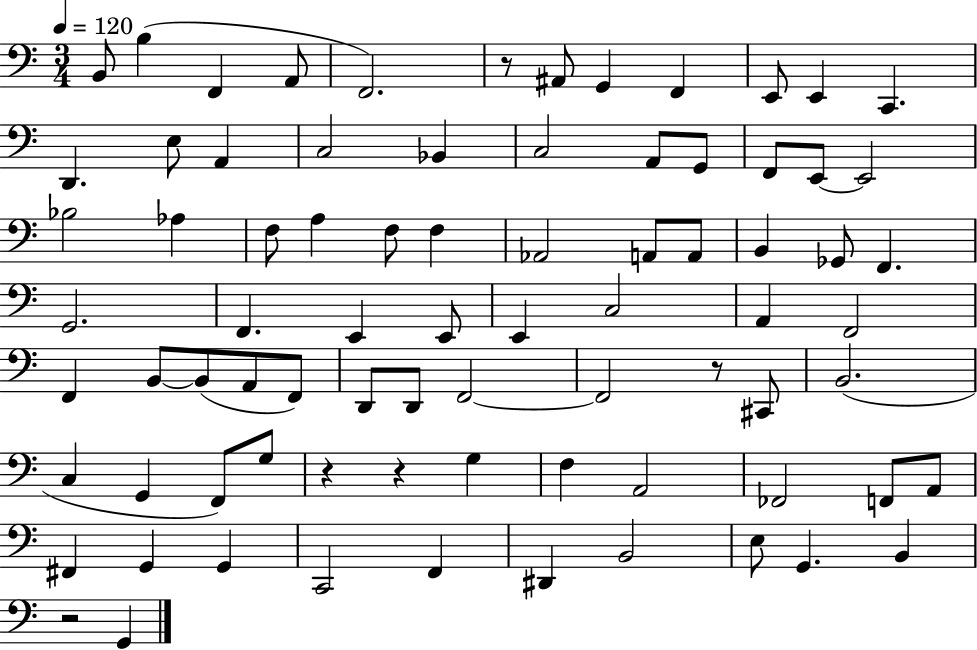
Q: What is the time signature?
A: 3/4